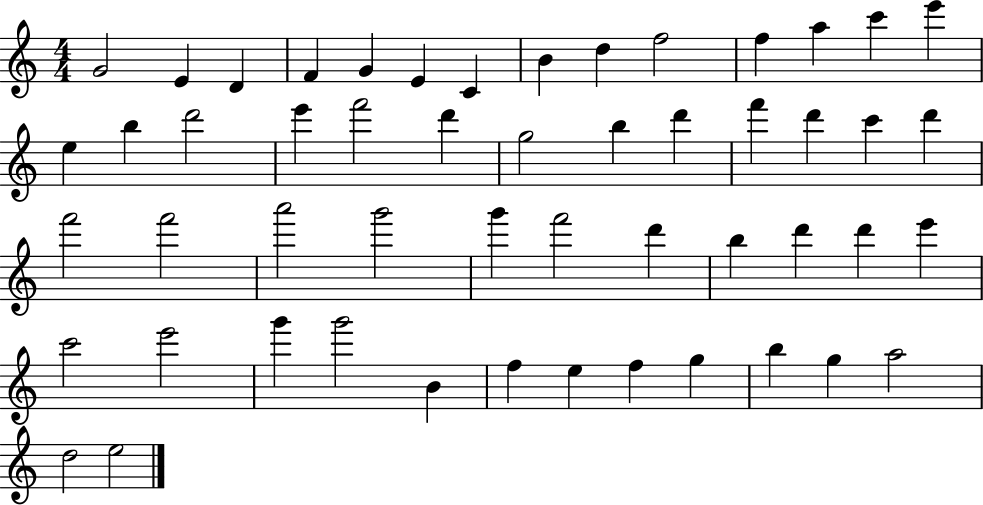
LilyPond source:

{
  \clef treble
  \numericTimeSignature
  \time 4/4
  \key c \major
  g'2 e'4 d'4 | f'4 g'4 e'4 c'4 | b'4 d''4 f''2 | f''4 a''4 c'''4 e'''4 | \break e''4 b''4 d'''2 | e'''4 f'''2 d'''4 | g''2 b''4 d'''4 | f'''4 d'''4 c'''4 d'''4 | \break f'''2 f'''2 | a'''2 g'''2 | g'''4 f'''2 d'''4 | b''4 d'''4 d'''4 e'''4 | \break c'''2 e'''2 | g'''4 g'''2 b'4 | f''4 e''4 f''4 g''4 | b''4 g''4 a''2 | \break d''2 e''2 | \bar "|."
}